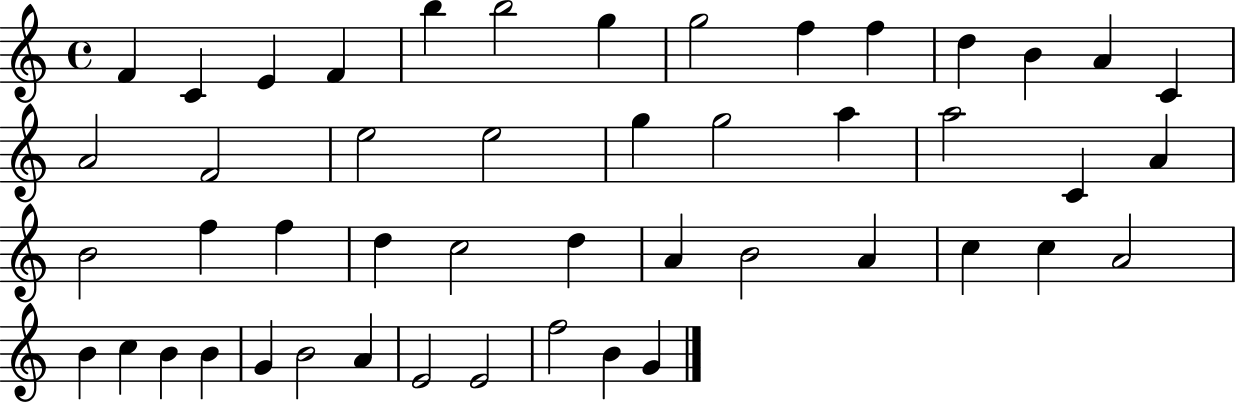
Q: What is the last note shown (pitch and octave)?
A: G4